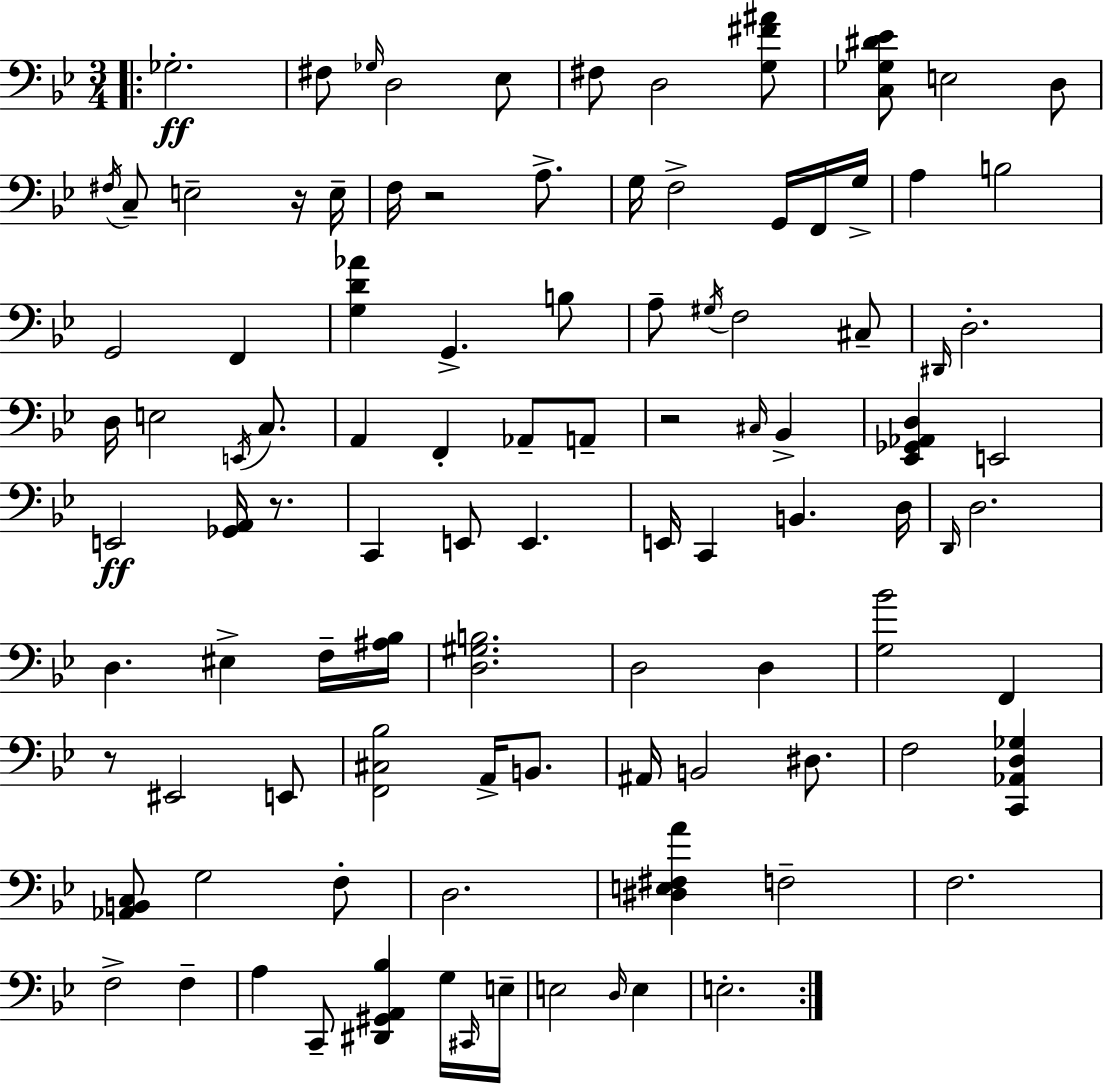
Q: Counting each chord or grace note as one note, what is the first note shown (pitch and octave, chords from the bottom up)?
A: Gb3